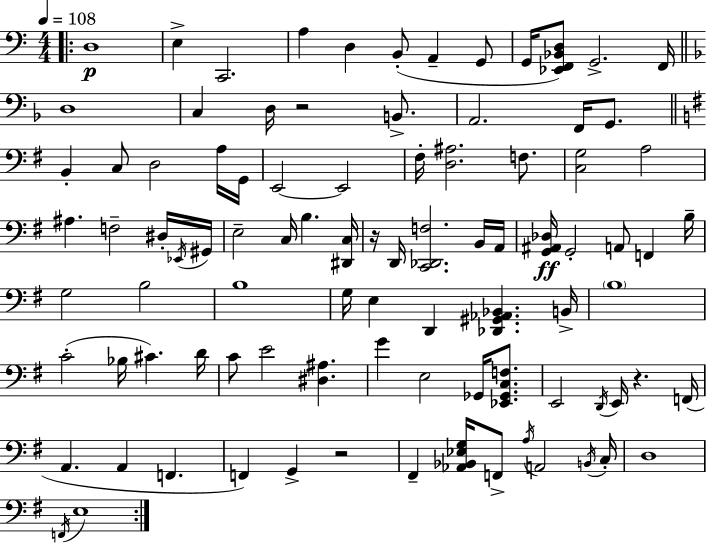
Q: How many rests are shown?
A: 4